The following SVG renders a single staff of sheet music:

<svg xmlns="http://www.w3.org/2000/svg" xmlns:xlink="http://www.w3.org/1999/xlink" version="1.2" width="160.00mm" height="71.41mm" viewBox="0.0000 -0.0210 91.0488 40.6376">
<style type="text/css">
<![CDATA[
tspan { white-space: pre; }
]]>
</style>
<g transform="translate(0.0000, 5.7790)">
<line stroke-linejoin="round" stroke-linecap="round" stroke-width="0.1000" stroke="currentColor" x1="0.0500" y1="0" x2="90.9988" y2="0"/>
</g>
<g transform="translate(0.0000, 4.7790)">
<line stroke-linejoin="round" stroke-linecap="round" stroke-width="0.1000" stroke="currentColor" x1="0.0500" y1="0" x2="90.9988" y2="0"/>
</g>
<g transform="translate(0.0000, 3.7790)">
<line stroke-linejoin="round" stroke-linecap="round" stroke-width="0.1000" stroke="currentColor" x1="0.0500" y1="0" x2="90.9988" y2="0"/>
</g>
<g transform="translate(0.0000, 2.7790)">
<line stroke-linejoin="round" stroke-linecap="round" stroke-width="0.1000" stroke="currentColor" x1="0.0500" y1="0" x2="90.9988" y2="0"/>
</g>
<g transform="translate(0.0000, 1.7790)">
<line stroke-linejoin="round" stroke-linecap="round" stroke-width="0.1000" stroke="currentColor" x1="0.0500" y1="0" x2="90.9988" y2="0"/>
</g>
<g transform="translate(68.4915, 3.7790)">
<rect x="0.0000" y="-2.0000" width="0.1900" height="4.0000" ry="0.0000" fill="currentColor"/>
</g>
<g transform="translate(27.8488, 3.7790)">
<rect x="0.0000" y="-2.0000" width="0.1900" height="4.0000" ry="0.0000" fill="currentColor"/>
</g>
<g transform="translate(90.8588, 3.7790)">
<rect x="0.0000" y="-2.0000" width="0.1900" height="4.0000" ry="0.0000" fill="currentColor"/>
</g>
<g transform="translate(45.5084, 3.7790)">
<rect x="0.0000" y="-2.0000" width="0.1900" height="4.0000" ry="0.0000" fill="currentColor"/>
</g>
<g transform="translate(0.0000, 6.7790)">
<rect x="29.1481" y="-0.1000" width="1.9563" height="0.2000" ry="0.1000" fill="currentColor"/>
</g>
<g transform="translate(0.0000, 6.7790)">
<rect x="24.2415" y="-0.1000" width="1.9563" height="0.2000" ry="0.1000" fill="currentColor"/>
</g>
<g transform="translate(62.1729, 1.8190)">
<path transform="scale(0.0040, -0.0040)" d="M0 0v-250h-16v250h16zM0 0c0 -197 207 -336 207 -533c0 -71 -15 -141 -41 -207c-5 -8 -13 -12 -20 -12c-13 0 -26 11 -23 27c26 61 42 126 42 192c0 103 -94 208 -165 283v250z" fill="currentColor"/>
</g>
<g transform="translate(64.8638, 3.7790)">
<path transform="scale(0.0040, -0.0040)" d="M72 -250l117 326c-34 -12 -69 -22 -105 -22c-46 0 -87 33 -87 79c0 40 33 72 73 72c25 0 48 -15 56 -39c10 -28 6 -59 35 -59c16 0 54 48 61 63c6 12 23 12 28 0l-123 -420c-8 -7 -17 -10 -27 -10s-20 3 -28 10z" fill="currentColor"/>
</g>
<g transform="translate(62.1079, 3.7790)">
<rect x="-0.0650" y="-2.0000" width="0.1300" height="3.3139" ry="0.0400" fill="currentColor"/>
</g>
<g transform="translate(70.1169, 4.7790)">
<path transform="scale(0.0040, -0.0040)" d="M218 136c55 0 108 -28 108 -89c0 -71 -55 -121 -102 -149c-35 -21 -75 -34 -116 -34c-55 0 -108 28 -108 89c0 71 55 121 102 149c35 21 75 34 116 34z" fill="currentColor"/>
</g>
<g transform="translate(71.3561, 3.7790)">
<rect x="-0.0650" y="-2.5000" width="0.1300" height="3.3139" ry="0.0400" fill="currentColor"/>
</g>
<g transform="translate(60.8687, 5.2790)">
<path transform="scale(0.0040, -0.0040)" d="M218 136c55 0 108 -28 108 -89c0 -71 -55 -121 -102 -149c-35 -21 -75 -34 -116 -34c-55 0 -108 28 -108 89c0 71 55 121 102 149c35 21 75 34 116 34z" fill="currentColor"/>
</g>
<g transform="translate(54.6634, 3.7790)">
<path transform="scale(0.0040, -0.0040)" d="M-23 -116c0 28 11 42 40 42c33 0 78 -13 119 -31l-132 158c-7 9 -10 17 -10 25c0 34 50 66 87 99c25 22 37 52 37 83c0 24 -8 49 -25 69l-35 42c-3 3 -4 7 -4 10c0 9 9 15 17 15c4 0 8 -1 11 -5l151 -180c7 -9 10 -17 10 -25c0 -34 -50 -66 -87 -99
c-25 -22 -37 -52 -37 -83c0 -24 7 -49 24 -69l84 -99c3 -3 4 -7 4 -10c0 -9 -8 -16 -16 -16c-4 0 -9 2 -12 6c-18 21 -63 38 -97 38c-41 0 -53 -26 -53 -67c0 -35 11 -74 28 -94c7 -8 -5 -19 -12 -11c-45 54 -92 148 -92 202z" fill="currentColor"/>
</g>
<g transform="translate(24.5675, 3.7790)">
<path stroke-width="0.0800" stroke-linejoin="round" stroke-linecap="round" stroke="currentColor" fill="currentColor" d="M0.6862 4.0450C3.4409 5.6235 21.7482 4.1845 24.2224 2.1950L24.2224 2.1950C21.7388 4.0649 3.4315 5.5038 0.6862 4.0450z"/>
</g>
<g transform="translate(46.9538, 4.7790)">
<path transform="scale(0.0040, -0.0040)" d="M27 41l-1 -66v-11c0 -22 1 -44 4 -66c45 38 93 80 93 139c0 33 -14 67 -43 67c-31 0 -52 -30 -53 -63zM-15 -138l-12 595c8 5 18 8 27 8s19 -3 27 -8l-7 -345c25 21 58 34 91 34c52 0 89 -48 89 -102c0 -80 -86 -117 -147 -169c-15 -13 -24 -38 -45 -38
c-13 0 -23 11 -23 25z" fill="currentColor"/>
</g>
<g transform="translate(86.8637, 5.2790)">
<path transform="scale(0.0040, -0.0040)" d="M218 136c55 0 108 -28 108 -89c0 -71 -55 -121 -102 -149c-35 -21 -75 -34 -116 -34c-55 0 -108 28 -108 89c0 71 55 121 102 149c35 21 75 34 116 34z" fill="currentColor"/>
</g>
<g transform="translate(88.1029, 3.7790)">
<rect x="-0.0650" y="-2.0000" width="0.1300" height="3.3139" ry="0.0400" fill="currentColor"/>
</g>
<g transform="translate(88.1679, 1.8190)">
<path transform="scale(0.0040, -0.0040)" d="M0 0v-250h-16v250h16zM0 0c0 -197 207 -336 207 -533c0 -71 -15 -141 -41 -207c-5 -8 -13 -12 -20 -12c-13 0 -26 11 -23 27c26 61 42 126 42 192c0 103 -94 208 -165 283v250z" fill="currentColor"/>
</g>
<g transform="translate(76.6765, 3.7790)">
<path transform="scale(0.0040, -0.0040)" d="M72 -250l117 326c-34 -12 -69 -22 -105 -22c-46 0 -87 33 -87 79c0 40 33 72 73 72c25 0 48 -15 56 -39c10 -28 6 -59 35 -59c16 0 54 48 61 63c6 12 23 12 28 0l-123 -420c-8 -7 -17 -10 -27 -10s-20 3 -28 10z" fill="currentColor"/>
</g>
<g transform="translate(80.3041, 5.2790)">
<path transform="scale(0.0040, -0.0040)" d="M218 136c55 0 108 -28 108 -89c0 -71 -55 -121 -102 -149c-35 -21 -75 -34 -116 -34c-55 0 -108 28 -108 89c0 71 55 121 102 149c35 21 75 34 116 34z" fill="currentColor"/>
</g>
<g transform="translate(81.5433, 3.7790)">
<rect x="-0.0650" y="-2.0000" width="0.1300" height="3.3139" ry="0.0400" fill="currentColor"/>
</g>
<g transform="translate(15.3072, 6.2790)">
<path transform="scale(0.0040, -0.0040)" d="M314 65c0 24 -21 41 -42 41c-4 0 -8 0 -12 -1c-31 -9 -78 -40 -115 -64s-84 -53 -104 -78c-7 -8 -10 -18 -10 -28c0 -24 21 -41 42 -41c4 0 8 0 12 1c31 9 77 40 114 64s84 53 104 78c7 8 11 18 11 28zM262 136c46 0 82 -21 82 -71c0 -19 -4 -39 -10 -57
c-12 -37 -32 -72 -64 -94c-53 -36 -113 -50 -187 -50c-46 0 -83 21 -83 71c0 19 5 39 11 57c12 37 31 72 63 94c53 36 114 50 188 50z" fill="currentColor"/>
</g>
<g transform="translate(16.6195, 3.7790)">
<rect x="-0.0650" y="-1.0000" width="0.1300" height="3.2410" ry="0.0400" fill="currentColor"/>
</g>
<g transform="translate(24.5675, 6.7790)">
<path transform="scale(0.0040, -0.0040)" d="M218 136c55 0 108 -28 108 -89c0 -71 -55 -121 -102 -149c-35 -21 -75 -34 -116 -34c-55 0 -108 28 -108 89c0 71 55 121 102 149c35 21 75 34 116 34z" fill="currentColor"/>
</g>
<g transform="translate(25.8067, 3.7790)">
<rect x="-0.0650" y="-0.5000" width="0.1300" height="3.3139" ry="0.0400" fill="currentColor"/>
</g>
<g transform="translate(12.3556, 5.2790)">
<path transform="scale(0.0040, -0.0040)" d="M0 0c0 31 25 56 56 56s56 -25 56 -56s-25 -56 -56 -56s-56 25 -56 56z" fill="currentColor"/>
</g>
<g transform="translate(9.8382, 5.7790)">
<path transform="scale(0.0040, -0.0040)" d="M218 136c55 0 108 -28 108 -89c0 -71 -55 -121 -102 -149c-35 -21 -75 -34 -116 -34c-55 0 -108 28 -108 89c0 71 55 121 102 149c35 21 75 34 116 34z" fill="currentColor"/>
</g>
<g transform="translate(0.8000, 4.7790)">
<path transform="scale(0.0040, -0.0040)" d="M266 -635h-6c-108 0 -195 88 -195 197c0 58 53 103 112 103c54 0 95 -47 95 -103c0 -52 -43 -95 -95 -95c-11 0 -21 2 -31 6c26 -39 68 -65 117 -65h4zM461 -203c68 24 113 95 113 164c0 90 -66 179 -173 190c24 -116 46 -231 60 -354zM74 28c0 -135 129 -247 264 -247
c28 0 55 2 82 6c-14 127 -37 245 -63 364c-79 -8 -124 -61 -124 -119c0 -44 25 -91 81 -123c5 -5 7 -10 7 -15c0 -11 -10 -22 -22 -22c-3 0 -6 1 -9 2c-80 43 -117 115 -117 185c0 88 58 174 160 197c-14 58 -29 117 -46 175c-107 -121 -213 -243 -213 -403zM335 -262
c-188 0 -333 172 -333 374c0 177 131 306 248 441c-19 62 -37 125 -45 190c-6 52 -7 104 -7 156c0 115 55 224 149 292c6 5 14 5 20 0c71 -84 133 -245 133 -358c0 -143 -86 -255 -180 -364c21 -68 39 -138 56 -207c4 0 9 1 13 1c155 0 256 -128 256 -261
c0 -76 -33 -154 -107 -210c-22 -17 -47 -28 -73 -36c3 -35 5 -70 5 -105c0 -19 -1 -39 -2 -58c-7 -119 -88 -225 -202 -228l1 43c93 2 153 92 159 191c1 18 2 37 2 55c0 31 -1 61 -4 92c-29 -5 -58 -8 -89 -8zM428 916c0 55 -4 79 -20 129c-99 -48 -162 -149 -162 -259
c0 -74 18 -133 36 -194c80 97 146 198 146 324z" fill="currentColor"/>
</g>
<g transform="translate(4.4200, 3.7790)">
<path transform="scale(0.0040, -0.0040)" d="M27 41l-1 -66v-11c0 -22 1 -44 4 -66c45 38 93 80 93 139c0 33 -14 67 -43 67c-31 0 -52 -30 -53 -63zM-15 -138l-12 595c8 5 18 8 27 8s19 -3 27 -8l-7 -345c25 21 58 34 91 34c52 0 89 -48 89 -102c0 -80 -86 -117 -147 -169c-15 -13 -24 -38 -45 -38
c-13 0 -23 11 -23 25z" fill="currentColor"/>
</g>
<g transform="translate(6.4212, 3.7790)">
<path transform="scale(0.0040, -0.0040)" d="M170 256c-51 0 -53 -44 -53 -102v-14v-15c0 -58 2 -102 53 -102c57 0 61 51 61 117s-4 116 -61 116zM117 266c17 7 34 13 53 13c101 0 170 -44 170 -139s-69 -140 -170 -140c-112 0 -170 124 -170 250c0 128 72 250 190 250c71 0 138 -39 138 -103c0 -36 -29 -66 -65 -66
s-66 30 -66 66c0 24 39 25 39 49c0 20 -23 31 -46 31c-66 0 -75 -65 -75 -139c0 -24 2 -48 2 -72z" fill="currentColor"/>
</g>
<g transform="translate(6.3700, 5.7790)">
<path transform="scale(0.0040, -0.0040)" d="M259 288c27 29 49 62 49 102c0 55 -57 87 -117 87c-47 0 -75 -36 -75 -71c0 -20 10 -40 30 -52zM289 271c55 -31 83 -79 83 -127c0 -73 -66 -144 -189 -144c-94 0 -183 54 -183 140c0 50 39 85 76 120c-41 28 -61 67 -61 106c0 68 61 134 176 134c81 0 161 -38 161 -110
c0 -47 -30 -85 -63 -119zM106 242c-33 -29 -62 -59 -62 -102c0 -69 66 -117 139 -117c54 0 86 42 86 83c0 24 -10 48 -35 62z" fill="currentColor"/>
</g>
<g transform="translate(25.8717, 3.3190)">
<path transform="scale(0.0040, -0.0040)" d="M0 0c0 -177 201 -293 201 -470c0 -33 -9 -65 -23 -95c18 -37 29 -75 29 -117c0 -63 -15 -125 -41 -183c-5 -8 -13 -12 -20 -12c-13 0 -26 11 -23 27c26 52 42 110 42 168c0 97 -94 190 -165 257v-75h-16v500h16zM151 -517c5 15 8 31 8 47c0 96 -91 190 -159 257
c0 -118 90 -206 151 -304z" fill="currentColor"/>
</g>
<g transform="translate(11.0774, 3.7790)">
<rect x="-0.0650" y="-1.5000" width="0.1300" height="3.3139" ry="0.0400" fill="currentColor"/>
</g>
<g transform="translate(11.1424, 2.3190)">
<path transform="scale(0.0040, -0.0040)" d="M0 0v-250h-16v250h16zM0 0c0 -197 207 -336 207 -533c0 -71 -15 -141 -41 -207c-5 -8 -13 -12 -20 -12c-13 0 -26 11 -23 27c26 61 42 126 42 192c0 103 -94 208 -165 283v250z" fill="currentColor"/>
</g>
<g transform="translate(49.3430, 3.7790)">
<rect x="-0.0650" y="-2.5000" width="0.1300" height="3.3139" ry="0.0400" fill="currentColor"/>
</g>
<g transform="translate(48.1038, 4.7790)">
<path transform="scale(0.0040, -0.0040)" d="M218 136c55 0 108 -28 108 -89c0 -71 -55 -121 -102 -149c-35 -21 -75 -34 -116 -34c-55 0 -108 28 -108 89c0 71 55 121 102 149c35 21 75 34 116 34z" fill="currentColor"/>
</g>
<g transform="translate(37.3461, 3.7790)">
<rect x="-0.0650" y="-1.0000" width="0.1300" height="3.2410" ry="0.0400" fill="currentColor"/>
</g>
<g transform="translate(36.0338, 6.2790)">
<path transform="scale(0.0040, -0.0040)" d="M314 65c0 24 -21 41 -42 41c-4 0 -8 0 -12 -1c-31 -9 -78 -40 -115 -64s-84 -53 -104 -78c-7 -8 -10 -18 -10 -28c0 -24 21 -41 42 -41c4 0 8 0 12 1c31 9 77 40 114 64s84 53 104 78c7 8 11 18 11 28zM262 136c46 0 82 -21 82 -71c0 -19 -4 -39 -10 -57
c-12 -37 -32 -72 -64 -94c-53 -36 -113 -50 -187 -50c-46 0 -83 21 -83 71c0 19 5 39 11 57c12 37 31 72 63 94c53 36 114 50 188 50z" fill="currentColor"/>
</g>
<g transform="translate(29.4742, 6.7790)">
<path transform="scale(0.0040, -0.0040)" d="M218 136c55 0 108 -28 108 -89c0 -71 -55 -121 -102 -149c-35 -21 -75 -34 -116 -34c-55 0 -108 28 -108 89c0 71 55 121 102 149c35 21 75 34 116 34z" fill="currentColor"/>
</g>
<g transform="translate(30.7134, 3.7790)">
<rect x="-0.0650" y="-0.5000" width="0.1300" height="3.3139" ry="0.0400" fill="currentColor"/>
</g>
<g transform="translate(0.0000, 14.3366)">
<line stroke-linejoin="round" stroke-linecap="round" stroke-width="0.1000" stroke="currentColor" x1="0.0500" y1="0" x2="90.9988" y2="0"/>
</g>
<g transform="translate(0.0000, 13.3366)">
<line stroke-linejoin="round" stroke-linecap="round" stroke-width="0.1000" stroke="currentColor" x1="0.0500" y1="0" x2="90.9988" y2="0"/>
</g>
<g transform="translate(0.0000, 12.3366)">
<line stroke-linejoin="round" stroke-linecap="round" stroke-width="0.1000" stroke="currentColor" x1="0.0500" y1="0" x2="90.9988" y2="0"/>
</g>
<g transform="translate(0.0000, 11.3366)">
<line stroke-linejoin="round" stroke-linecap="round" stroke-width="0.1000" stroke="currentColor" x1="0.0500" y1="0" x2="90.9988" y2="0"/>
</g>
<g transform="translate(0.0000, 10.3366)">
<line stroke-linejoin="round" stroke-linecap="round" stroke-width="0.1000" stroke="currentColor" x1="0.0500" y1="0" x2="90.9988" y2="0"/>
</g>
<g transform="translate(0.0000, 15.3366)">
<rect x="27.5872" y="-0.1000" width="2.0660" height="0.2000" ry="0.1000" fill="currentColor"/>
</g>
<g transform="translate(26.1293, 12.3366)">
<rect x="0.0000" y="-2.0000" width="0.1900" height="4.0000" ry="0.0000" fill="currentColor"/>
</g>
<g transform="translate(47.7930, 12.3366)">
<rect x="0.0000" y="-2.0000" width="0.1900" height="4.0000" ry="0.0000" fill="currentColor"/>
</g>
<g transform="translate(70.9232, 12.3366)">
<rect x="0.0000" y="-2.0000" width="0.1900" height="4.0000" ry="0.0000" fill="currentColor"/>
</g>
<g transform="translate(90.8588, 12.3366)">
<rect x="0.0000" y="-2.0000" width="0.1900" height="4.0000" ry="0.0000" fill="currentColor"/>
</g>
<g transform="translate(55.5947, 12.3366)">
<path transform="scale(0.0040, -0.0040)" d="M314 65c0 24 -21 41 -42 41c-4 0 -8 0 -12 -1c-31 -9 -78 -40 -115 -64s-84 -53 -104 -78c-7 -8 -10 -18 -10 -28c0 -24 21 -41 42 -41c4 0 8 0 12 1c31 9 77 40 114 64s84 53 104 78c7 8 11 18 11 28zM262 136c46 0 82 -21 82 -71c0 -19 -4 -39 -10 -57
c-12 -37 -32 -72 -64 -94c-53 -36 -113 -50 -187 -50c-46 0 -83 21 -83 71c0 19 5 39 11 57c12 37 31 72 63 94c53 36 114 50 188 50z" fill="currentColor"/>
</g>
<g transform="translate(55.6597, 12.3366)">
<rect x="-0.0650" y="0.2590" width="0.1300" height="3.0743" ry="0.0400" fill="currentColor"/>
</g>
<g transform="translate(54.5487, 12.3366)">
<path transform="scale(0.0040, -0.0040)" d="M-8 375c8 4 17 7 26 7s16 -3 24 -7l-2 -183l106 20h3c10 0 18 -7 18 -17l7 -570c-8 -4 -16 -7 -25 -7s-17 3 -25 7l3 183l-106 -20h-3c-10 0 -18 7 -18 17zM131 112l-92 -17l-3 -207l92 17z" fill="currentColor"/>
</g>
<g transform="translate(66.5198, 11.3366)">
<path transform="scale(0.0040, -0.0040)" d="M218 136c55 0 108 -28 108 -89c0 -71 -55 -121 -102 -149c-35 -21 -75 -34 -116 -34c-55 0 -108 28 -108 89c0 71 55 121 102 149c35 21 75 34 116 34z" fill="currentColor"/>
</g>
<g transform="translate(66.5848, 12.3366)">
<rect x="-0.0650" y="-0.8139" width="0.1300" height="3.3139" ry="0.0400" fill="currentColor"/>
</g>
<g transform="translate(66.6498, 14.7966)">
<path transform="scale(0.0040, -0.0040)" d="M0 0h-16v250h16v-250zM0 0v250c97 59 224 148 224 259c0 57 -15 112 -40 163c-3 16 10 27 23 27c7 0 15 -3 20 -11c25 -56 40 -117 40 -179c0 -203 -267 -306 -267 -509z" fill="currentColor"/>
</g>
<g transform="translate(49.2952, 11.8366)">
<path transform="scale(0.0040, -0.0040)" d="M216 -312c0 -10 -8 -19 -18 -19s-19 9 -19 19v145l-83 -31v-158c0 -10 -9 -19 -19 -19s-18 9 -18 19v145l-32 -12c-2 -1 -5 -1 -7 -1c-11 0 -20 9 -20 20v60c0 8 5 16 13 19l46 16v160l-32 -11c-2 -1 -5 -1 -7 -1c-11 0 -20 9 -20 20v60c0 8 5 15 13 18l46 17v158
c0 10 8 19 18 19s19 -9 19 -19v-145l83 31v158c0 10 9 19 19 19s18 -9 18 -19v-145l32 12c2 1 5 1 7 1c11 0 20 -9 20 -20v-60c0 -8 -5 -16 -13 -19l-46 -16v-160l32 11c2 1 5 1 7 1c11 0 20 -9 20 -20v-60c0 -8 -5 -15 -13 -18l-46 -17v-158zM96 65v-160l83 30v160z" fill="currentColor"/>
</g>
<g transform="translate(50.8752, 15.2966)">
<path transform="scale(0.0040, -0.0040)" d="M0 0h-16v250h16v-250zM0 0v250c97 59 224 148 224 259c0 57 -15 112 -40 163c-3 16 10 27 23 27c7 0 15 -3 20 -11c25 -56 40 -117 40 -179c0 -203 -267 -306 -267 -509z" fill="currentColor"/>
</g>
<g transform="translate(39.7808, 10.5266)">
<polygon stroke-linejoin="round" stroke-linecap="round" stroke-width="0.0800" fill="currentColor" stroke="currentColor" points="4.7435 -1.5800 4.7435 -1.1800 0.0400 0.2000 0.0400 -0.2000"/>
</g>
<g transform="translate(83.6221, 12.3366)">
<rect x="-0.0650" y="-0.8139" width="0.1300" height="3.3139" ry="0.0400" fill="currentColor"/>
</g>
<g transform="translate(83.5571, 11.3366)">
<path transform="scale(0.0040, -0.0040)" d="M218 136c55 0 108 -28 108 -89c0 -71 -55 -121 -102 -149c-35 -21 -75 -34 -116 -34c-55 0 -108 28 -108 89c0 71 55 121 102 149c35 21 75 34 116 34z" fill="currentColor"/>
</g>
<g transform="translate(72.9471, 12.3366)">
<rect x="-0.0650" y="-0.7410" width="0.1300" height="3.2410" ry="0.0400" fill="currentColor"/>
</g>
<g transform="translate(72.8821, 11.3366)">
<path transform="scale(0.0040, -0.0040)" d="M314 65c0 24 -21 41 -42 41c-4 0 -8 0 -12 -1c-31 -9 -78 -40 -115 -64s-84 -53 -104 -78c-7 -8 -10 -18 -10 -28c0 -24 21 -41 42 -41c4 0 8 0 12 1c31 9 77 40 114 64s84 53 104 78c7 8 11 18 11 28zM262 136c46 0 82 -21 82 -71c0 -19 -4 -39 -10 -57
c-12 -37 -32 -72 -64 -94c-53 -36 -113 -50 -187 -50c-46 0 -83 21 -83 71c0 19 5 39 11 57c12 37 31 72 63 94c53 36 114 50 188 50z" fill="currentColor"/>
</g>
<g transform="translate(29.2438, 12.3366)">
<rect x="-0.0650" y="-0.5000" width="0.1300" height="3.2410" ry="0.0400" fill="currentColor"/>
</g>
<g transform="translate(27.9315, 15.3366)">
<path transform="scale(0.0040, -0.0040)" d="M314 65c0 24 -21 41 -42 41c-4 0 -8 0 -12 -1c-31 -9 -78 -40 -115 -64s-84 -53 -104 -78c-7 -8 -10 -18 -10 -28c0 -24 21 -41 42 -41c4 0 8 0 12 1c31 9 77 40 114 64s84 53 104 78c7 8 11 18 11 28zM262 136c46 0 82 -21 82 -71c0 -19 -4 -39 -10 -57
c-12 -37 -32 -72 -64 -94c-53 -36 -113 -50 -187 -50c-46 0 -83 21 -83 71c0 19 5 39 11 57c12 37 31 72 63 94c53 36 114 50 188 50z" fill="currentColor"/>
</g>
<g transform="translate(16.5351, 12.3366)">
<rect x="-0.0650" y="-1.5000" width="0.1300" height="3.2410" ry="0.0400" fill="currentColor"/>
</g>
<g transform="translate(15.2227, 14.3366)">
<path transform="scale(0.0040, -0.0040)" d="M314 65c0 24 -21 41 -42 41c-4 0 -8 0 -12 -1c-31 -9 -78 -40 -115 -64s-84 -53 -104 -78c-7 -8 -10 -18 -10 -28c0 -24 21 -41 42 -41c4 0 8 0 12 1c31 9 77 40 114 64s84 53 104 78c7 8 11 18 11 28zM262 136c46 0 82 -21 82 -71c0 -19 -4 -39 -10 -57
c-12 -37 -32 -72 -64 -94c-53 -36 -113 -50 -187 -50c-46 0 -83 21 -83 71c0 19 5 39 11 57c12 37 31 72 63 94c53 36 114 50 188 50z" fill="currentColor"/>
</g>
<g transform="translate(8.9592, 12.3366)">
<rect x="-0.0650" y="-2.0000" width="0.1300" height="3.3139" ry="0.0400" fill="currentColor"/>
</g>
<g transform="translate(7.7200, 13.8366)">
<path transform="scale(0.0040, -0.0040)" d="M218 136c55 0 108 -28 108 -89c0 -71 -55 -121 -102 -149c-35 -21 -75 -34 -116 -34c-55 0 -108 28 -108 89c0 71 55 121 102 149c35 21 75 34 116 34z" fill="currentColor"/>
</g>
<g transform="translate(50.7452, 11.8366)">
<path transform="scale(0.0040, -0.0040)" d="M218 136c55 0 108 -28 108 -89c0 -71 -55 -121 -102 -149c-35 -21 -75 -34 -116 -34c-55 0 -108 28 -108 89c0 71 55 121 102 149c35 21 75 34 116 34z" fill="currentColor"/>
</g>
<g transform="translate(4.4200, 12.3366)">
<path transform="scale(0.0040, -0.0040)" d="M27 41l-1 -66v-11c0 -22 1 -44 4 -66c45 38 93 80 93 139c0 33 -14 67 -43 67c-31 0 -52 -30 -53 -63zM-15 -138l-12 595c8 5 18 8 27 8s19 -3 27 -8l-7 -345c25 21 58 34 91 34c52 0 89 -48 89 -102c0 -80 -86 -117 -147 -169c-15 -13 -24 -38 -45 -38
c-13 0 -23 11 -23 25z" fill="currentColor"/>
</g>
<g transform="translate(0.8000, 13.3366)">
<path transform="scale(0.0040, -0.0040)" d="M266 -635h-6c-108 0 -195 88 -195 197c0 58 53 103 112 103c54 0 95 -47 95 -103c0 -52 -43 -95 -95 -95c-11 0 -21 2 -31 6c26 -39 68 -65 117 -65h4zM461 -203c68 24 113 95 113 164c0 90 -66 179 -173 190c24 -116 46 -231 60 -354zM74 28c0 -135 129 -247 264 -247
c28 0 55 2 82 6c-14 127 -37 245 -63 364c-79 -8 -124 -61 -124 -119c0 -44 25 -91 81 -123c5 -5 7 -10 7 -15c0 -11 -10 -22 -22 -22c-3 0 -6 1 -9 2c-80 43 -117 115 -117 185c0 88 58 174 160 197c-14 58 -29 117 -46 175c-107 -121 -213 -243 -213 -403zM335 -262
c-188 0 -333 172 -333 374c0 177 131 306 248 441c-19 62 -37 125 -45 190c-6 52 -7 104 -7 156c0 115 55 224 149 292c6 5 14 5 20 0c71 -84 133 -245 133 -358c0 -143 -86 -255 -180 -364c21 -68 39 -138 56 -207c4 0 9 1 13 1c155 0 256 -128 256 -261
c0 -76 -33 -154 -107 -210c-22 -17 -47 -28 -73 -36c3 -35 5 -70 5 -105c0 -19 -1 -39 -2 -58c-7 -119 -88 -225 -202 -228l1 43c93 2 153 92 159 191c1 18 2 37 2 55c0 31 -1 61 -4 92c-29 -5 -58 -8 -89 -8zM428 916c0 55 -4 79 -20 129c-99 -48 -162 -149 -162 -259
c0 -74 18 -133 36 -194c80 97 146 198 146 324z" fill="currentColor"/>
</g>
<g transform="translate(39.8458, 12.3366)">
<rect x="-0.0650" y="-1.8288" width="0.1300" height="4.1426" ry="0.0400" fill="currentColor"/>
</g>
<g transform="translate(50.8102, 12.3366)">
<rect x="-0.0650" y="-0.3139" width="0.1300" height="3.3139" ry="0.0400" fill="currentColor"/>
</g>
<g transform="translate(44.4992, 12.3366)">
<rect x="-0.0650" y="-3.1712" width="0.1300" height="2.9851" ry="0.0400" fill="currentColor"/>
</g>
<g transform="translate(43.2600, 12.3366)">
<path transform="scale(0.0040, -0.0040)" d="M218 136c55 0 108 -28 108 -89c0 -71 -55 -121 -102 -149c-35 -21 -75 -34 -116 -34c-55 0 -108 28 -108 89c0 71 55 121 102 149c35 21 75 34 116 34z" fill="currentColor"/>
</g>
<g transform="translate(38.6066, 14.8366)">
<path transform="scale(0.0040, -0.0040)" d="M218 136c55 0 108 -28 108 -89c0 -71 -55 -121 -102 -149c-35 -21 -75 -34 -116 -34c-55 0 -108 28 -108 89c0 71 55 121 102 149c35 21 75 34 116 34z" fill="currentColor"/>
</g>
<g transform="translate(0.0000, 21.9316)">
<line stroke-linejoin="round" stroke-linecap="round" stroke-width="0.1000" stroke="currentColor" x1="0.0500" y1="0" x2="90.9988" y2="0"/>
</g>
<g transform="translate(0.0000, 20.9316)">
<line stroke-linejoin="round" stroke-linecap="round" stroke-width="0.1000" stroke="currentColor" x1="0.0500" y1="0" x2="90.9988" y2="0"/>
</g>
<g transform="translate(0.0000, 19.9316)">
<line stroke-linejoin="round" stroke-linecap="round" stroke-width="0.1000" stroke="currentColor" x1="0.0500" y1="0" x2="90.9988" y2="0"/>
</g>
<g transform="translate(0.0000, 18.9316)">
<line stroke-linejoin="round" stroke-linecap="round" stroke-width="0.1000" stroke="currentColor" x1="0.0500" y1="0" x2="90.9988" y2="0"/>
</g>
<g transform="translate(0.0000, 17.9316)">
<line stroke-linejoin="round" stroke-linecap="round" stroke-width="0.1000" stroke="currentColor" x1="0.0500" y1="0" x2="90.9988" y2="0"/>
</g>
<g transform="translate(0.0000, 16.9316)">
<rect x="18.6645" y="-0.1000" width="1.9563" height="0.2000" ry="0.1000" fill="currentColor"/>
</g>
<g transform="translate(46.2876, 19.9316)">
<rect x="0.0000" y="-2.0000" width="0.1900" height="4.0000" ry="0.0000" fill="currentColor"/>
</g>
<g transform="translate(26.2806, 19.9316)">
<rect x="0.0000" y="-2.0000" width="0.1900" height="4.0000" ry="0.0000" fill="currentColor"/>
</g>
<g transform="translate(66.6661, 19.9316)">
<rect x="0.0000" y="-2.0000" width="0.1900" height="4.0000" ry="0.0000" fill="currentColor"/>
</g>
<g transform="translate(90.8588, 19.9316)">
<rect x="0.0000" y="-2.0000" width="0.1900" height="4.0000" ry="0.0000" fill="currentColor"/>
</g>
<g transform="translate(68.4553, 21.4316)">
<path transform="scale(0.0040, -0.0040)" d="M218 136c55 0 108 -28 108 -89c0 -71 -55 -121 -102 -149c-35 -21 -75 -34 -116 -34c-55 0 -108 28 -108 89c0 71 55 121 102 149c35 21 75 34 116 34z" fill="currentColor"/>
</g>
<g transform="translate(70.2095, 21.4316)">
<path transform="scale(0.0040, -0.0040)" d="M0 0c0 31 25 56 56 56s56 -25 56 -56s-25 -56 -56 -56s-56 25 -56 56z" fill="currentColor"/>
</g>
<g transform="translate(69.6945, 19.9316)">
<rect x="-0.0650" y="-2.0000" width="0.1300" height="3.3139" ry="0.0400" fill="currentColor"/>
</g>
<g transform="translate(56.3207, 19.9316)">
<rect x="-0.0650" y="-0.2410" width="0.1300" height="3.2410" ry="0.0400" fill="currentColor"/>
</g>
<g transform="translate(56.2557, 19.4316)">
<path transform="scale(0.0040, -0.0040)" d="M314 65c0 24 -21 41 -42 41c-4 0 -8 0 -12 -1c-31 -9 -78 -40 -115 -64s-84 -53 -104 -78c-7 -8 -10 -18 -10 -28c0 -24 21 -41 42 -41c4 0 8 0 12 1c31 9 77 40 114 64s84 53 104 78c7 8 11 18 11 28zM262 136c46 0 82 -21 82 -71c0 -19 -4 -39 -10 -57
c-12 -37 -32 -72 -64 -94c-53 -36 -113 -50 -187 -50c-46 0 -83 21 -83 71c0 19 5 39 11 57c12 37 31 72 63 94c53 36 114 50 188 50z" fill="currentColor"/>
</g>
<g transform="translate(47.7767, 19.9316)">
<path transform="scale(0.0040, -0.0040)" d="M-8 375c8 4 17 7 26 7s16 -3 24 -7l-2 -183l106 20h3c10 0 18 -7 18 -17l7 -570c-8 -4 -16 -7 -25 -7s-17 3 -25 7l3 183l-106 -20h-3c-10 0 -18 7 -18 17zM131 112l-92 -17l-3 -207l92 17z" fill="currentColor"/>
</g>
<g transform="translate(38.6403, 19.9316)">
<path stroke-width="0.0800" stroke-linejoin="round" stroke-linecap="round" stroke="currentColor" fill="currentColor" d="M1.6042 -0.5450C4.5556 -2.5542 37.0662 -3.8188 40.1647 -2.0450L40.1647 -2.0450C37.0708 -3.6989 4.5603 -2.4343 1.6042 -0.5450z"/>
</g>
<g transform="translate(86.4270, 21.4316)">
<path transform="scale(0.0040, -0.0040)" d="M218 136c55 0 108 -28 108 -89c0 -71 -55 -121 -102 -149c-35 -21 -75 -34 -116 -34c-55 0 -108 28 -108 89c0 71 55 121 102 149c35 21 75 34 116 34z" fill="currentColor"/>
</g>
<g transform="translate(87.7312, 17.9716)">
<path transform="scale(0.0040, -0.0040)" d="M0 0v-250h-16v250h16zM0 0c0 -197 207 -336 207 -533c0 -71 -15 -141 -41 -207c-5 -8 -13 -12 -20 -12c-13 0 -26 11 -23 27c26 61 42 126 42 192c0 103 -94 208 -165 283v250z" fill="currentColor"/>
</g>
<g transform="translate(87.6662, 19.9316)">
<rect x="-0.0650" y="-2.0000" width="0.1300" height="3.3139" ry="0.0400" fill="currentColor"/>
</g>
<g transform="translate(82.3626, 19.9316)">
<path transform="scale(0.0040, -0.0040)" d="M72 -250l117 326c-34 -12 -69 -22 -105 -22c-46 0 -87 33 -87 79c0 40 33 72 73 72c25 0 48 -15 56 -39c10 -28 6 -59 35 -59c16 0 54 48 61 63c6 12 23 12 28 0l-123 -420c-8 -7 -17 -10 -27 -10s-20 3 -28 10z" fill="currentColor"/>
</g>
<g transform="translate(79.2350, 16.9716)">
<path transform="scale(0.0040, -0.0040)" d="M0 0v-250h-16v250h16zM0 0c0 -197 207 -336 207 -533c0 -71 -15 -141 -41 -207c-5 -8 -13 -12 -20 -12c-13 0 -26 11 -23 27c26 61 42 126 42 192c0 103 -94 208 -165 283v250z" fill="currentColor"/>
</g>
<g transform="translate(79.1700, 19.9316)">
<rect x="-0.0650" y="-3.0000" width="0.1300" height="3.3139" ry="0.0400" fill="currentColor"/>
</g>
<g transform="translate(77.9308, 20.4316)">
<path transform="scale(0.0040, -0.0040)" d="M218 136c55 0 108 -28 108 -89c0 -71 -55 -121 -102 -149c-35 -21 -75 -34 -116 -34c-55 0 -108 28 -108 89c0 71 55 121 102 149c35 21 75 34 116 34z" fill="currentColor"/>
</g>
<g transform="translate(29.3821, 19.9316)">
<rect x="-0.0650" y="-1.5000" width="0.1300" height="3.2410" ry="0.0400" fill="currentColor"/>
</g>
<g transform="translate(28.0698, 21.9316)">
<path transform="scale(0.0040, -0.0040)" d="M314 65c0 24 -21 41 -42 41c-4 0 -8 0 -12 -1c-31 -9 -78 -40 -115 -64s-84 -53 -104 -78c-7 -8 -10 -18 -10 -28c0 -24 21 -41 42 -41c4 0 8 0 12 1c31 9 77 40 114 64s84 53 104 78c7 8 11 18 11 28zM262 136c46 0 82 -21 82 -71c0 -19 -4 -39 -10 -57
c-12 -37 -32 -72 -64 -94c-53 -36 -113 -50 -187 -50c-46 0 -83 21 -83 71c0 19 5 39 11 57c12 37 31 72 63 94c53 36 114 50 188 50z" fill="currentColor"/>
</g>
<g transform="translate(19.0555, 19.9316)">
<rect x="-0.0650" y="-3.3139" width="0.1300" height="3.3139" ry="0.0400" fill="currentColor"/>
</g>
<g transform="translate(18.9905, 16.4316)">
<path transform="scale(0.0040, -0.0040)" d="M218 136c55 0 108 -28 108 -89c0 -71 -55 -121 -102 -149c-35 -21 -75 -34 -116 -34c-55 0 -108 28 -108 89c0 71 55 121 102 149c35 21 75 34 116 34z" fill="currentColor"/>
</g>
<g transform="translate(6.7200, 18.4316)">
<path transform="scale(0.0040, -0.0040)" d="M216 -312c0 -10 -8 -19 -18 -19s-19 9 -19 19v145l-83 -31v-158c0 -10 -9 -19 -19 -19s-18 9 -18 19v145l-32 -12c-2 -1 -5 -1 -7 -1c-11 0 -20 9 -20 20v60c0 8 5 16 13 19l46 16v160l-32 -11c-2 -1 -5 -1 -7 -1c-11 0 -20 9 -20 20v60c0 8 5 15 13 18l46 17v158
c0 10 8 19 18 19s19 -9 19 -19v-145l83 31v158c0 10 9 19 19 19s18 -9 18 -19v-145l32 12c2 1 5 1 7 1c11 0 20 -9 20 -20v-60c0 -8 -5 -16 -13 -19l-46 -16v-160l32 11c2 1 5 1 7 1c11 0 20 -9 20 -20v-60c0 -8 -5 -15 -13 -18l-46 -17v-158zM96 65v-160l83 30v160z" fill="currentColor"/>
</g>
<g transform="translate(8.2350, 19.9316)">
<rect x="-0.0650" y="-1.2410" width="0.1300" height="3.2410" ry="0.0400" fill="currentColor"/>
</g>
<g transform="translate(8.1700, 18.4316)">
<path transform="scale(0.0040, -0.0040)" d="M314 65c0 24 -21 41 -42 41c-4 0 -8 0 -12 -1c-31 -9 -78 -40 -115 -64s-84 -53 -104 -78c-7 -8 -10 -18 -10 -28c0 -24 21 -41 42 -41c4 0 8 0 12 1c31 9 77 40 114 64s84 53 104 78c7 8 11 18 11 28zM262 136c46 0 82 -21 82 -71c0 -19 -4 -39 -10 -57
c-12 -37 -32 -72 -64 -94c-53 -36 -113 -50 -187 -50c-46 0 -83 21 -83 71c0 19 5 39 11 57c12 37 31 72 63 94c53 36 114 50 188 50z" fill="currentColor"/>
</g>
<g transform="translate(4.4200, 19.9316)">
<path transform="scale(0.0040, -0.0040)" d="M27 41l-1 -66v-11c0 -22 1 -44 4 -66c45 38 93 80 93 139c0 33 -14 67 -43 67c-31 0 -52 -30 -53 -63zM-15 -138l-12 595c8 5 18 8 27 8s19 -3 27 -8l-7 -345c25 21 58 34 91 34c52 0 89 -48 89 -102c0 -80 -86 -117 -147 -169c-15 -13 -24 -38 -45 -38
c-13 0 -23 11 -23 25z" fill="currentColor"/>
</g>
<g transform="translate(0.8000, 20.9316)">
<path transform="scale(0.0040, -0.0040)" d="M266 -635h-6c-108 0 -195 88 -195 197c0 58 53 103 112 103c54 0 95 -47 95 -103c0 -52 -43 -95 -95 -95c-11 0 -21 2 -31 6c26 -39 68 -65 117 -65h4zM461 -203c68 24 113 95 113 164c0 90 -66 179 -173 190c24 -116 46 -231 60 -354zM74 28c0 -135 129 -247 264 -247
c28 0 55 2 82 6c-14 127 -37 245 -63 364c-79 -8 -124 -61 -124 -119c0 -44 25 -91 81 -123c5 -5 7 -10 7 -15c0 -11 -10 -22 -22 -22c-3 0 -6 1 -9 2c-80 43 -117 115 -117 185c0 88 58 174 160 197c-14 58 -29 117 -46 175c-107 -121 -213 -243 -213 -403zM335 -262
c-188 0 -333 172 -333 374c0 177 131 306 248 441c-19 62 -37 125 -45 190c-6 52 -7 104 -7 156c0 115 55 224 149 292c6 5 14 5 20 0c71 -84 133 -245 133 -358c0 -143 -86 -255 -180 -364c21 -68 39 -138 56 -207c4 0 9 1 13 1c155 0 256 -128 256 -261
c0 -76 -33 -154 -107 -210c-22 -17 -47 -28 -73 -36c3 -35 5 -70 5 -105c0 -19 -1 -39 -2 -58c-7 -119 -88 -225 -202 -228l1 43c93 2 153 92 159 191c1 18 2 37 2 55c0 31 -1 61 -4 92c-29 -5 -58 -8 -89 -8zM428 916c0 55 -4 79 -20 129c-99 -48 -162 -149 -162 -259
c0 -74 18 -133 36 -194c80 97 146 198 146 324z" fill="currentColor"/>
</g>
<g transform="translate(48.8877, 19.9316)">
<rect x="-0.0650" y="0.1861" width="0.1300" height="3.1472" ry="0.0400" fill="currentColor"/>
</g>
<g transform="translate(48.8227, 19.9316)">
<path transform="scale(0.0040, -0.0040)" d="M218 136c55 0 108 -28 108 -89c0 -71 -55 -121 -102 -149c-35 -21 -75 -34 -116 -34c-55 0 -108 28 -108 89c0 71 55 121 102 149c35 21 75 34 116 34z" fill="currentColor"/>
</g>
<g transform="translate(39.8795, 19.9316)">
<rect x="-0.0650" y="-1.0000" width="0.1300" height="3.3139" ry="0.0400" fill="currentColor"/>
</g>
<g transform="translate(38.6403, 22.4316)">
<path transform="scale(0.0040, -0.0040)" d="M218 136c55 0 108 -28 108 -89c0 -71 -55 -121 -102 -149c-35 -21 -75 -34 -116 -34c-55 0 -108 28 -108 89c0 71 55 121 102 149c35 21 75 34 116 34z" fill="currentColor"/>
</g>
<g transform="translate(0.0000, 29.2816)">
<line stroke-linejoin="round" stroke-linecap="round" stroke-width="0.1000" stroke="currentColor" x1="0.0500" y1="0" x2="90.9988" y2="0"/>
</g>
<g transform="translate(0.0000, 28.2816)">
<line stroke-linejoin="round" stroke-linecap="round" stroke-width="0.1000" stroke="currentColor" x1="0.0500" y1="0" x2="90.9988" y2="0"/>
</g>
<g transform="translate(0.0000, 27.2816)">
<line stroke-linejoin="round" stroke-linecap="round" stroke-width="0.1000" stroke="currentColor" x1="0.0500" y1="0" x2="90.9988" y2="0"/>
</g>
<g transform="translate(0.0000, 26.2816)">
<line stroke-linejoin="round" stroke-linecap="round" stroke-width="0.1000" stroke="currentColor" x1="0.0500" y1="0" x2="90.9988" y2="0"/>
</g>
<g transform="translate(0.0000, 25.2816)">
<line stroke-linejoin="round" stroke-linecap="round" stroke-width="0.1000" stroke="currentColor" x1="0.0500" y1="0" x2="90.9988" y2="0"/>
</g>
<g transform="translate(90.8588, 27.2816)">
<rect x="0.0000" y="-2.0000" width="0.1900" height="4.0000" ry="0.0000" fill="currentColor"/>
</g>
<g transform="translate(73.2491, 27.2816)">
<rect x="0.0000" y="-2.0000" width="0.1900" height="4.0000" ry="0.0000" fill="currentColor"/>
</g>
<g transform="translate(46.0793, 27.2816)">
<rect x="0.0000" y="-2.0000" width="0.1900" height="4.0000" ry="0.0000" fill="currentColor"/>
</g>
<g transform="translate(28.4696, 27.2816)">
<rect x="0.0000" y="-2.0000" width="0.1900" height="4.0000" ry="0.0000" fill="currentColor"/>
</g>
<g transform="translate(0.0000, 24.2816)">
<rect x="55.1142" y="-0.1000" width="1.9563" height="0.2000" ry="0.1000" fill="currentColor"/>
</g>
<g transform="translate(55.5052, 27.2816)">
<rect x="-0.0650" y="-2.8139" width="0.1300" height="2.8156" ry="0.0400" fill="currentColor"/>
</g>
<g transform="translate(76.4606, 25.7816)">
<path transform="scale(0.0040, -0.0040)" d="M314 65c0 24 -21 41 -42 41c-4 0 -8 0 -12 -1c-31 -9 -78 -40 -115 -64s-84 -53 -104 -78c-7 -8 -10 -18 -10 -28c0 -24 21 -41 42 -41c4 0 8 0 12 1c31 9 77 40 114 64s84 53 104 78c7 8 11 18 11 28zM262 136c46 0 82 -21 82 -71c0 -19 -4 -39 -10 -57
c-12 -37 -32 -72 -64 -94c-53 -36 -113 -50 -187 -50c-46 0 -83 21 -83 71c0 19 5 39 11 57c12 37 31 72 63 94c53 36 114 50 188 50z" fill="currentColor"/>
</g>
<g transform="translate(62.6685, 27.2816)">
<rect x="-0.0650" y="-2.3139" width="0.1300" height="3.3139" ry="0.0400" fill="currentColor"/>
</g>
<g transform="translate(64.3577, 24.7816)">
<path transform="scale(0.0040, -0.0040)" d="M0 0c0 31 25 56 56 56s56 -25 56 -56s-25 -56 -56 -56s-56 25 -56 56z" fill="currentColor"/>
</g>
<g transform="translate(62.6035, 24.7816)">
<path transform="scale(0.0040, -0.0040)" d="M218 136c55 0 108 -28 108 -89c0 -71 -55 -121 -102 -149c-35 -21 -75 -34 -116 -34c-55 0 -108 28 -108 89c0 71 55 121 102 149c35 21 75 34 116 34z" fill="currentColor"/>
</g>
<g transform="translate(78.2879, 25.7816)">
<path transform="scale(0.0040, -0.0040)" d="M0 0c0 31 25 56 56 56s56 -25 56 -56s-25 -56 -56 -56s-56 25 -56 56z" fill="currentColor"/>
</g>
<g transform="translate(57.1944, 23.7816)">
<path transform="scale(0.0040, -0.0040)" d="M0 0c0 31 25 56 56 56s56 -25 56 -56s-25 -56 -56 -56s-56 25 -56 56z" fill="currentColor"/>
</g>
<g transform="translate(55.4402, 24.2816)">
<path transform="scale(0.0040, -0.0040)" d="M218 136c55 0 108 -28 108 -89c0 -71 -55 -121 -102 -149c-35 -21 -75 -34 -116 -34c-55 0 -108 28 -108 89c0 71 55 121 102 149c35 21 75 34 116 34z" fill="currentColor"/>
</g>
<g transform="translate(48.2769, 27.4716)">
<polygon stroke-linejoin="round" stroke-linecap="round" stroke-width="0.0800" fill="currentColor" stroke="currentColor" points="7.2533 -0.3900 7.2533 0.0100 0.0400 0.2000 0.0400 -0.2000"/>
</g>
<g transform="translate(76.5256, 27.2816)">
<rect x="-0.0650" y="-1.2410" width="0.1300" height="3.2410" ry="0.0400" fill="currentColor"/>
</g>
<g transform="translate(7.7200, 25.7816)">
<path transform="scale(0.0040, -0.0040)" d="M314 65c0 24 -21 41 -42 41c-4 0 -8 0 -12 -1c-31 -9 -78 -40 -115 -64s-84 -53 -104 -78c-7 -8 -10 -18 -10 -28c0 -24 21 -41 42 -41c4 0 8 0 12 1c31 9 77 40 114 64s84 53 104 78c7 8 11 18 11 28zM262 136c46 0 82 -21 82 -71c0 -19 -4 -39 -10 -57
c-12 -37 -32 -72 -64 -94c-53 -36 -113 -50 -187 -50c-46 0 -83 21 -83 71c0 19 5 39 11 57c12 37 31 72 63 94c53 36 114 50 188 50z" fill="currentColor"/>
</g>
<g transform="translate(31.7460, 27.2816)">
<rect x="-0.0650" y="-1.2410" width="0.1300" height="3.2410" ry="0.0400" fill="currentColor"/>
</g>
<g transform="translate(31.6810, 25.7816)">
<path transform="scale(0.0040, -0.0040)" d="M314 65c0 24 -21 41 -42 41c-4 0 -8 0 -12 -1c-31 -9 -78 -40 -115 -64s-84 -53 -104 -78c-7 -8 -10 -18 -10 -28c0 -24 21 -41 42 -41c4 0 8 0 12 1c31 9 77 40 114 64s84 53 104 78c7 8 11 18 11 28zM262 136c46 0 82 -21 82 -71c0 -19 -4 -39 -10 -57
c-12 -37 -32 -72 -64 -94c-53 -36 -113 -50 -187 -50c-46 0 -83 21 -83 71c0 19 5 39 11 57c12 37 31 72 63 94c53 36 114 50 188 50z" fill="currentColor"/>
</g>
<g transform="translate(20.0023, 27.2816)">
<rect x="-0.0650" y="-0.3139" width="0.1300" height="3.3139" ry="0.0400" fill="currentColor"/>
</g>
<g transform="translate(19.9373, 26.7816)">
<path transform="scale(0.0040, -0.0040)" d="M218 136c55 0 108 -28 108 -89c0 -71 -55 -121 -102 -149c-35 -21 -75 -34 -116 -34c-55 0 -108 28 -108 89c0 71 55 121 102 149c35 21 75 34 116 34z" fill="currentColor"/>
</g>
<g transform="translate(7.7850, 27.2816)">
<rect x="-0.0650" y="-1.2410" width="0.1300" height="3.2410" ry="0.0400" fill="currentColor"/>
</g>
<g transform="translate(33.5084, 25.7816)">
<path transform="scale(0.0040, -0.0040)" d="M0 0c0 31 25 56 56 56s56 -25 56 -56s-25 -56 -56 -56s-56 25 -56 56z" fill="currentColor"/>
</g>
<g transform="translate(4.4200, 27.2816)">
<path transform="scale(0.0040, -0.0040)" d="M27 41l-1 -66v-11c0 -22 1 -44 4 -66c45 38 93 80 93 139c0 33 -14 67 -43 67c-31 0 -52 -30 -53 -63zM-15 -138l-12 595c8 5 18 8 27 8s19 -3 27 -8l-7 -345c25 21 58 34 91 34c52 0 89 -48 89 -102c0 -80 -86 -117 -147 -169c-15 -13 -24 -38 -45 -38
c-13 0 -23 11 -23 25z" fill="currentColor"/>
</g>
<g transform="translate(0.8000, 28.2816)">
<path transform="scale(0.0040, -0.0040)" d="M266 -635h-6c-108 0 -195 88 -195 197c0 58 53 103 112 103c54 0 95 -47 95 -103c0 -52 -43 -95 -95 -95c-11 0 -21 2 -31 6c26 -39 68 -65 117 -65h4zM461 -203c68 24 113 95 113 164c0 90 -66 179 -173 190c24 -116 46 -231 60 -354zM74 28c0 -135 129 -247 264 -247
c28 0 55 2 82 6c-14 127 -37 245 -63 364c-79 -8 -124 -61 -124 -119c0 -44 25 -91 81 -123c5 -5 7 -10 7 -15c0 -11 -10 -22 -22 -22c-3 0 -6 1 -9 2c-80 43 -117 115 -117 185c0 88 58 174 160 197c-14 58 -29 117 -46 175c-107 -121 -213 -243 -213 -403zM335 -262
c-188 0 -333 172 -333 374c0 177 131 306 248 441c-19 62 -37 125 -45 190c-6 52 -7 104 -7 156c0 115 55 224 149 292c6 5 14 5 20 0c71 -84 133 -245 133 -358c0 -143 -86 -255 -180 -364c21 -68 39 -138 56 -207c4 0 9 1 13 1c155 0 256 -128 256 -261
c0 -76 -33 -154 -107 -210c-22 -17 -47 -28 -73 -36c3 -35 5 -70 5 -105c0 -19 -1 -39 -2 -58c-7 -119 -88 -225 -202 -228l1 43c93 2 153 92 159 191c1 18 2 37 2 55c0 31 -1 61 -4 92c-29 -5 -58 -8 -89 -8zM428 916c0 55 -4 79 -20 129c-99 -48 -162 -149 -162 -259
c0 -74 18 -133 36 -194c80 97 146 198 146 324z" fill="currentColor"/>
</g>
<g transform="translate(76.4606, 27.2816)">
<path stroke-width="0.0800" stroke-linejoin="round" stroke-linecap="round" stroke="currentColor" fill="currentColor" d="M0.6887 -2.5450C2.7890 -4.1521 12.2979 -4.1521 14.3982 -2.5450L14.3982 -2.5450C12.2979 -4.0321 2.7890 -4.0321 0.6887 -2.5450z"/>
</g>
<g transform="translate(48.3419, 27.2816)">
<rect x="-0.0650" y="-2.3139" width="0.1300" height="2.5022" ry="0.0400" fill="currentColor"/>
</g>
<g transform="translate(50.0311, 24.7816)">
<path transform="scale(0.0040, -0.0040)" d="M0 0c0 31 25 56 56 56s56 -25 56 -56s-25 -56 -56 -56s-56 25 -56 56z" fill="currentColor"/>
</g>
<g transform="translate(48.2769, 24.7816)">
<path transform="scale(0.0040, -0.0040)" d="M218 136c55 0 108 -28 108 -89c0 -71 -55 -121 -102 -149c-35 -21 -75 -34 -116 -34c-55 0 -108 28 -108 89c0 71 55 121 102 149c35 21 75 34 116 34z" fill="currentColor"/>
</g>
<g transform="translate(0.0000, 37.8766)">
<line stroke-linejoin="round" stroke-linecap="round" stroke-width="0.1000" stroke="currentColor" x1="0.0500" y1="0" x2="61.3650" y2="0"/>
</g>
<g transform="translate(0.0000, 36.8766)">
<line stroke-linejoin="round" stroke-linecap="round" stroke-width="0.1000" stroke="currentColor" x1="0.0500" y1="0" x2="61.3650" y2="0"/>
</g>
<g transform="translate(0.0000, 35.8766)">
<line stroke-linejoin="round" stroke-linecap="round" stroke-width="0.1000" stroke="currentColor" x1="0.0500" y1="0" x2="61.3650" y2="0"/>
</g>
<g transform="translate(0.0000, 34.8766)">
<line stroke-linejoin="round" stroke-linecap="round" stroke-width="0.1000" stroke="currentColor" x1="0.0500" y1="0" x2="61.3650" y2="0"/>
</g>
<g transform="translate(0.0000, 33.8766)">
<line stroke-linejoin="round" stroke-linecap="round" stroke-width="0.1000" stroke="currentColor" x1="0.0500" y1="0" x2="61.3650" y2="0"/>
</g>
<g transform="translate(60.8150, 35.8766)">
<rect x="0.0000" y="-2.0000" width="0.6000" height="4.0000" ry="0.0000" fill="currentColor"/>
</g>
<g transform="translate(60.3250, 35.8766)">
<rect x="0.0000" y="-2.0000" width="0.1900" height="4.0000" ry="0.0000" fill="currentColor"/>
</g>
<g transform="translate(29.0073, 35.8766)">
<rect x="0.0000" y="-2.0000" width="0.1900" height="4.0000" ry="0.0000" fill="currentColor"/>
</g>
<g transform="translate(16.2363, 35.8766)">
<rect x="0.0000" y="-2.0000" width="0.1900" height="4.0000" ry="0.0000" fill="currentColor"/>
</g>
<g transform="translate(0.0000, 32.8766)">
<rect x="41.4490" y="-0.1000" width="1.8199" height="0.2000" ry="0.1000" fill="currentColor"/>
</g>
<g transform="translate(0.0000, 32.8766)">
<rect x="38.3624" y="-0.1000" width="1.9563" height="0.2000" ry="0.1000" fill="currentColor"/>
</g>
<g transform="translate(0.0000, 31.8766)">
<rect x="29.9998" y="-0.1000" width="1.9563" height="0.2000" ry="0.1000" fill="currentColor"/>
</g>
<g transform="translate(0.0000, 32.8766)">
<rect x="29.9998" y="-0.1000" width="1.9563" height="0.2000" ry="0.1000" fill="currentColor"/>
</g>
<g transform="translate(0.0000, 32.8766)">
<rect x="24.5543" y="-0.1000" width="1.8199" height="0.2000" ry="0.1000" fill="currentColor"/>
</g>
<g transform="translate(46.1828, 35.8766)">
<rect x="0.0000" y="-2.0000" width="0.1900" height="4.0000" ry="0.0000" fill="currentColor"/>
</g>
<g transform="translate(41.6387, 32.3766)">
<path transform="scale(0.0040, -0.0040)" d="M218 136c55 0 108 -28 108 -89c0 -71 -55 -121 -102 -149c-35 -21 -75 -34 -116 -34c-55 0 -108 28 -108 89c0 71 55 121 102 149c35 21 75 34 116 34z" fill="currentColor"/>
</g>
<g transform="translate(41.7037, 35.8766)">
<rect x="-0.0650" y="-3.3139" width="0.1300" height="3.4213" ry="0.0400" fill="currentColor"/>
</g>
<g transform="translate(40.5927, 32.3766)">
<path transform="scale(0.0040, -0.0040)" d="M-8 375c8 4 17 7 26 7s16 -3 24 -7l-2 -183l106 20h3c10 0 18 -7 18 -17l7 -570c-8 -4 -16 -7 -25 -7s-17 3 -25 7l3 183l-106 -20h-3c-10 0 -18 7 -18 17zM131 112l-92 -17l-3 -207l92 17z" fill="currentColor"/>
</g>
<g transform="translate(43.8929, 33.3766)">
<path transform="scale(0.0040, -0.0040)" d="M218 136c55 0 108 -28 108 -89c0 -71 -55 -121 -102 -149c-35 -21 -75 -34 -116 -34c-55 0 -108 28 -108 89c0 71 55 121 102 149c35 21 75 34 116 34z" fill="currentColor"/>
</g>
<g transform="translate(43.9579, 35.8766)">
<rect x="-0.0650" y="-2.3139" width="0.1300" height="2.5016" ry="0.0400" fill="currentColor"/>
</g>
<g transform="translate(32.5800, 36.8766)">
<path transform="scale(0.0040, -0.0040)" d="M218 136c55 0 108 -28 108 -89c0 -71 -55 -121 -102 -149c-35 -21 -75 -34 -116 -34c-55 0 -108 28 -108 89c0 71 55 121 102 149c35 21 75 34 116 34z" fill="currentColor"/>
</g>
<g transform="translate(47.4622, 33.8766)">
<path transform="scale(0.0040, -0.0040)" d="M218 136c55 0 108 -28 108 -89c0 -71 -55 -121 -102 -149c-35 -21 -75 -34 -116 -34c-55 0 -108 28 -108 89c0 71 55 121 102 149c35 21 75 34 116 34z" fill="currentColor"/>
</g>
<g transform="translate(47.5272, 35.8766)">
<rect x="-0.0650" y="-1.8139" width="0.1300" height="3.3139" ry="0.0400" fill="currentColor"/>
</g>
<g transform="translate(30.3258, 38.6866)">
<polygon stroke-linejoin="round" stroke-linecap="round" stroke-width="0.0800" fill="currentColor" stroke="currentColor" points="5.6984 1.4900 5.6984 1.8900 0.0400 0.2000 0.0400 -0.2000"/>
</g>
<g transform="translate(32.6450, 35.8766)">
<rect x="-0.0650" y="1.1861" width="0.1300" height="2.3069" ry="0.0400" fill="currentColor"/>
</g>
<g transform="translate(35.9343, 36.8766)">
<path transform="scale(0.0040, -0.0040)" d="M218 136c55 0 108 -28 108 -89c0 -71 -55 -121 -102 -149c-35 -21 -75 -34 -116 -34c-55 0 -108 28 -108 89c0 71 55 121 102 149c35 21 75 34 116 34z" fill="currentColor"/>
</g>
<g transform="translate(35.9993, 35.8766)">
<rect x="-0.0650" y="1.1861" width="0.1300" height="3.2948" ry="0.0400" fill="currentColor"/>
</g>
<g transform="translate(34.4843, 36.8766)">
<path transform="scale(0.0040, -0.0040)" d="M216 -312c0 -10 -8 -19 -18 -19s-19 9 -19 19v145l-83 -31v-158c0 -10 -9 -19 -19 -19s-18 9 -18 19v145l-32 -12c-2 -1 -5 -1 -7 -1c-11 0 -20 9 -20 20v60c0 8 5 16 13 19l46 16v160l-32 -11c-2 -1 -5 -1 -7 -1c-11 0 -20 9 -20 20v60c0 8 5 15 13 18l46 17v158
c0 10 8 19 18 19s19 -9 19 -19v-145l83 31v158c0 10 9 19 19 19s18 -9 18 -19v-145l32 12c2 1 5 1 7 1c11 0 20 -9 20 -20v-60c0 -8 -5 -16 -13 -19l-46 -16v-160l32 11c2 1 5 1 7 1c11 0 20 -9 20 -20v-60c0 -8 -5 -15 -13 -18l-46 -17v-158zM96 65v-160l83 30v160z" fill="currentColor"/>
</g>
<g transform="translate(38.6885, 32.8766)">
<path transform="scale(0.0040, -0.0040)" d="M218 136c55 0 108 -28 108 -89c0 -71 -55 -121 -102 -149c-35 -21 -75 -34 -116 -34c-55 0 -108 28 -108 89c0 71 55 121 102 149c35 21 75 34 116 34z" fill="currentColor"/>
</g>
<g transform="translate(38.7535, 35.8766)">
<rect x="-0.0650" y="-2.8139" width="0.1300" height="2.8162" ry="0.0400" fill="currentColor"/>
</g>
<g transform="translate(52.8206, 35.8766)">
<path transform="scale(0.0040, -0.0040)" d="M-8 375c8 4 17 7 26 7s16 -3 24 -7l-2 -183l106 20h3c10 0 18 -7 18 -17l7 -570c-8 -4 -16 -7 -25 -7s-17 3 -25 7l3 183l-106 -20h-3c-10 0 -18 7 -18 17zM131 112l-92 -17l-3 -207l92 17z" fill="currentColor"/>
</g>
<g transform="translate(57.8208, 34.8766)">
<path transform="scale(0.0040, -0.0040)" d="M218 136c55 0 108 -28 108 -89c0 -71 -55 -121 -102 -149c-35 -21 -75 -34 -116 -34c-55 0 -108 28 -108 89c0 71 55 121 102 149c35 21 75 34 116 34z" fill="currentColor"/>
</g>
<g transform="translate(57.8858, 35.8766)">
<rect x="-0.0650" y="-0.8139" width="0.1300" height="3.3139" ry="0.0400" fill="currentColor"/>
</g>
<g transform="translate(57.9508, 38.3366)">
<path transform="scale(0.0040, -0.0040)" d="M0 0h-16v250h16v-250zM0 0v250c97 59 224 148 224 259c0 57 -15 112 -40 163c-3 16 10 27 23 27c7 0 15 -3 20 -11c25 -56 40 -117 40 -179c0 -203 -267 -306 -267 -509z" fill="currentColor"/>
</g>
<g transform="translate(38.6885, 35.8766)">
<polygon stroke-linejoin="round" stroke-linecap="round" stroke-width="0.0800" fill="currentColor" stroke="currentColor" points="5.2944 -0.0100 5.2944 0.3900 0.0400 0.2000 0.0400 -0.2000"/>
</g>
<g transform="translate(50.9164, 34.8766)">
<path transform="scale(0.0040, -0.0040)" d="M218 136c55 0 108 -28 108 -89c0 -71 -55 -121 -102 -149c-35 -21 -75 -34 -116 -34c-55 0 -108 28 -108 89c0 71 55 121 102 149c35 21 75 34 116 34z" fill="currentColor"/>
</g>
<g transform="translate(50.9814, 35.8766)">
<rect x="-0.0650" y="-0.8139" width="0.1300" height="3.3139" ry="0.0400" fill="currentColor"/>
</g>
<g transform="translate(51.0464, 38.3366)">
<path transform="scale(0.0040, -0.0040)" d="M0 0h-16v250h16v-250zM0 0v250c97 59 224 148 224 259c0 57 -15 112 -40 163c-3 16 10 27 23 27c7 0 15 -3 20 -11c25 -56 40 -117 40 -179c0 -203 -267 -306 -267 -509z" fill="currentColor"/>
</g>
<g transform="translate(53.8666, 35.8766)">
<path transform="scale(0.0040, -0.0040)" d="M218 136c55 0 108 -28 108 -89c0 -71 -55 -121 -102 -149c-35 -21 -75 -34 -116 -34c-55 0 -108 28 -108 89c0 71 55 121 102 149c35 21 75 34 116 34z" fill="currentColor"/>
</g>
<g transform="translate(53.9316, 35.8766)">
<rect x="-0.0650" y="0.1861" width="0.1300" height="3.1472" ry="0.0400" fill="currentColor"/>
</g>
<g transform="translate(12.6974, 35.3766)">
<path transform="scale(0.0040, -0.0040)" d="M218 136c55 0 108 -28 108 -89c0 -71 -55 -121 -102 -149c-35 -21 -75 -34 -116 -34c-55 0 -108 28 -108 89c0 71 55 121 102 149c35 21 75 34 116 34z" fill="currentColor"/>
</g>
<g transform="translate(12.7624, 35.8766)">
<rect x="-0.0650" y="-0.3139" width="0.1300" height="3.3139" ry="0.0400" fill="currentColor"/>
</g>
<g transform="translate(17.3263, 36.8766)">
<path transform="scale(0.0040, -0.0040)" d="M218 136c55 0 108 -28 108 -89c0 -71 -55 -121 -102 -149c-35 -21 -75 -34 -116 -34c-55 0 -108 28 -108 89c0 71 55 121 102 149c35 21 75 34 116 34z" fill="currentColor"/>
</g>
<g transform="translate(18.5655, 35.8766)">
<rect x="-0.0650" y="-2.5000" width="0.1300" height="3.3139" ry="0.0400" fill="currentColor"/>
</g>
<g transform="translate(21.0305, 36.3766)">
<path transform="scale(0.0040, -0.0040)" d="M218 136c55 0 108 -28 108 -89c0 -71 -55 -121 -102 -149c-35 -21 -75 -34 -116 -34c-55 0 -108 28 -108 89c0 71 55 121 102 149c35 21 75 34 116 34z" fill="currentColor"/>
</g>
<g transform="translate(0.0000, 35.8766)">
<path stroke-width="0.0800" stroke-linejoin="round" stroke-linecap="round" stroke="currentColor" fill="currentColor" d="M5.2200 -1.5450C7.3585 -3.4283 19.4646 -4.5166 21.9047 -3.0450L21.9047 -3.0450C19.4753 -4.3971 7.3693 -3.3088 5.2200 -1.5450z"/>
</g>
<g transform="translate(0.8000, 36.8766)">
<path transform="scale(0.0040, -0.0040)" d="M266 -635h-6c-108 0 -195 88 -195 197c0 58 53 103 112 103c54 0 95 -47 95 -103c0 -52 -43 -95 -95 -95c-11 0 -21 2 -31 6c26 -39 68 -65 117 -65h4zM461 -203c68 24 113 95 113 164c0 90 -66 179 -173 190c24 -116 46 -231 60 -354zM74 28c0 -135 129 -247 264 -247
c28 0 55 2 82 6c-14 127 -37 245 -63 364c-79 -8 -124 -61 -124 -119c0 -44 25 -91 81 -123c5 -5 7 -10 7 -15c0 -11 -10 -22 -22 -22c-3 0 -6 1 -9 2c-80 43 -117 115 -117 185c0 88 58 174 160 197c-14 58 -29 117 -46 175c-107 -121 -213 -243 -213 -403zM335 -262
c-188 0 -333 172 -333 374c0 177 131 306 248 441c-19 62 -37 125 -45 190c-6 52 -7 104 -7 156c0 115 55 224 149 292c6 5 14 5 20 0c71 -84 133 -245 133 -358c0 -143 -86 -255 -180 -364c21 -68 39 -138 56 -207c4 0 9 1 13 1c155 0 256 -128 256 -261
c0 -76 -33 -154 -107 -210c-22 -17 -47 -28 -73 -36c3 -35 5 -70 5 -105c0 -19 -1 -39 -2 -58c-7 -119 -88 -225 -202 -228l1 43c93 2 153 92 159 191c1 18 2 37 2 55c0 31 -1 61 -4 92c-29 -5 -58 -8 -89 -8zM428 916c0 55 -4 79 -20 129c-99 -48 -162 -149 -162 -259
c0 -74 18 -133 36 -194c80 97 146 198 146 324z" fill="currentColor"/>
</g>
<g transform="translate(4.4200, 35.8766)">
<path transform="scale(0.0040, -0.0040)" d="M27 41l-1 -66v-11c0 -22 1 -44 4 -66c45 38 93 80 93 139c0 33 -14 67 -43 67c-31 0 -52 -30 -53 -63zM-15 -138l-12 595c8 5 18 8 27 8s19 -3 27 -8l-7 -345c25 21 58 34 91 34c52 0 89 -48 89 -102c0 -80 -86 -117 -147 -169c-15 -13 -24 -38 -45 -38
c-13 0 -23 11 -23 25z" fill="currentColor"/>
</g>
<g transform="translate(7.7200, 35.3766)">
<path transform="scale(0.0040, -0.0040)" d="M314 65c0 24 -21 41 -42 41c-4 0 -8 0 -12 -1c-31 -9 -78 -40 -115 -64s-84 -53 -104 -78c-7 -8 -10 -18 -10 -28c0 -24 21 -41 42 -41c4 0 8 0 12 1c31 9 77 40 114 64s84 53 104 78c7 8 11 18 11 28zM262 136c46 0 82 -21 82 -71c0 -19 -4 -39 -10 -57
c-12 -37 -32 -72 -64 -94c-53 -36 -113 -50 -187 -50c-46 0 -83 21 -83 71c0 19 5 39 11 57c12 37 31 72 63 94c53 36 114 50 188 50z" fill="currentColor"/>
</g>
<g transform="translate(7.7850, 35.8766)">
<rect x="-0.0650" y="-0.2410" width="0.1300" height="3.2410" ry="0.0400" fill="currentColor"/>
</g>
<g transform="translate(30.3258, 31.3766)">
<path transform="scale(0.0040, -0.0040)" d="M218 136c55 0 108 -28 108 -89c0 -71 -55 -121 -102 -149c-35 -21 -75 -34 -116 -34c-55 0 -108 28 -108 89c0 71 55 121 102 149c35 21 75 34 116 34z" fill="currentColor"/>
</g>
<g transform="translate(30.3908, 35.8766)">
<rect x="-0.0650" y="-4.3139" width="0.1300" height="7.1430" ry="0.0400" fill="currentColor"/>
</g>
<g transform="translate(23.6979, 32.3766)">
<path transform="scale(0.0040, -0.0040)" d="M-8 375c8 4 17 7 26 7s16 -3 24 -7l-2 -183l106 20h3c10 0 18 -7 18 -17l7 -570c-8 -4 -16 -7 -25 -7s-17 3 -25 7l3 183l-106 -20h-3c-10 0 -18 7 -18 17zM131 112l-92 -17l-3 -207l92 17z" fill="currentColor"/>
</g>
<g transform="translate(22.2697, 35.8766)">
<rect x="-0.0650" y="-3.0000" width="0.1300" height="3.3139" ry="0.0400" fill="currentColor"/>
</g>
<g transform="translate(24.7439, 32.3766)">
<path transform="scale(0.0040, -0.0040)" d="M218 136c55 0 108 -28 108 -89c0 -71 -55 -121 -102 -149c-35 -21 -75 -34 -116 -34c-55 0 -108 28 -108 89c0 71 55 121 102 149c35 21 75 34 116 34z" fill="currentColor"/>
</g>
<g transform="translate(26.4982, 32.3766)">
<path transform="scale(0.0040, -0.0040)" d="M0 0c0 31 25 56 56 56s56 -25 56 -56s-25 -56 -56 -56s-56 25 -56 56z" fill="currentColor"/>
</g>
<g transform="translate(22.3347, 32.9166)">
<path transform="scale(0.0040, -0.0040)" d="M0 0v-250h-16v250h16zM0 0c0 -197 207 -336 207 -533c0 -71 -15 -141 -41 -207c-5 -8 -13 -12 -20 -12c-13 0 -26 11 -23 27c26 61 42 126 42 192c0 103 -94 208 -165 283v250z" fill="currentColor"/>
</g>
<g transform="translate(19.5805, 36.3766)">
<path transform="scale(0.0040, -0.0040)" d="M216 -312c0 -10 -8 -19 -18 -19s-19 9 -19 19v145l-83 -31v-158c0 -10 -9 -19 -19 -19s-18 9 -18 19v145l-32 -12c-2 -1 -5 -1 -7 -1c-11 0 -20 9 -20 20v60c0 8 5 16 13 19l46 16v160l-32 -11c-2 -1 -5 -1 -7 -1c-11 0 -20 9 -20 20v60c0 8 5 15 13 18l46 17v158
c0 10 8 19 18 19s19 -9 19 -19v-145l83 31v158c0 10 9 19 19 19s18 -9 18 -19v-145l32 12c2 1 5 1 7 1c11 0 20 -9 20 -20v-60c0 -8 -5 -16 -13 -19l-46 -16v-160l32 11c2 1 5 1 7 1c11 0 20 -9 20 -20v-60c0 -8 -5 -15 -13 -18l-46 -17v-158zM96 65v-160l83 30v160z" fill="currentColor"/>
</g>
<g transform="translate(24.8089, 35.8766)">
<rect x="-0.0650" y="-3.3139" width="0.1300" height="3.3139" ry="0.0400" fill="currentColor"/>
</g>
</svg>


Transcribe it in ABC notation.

X:1
T:
M:6/8
L:1/8
K:F
E3/2 D4 (C/2 | C2 D4 | _G2) z2 F z | G2 z F2 F |
F2 E4 | C4 D B | ^c =B4 d | d4 d2 |
^e4 b2 | E4 (D2 | =B2 c4 | F3 A) z F |
e4 c2 | e6 | g3/2 a3/2 g3 | (e6 |
c4 c2 | G2 ^A) =b3 | d' G ^G a =b =g | f2 d =B2 d |]